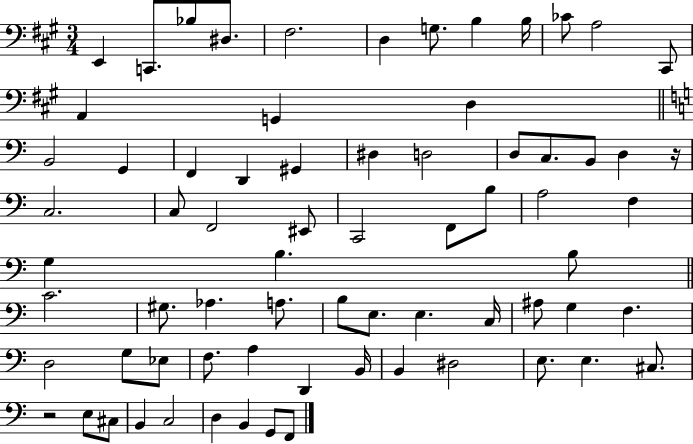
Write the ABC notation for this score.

X:1
T:
M:3/4
L:1/8
K:A clef=bass
E,,2 =C,,3/2 _B, ^D,3/2 | F,6 | D,2 =G,3/2 B,2 B,/2 | _C A,4 ^C,, |
A,,2 =G,,2 D,2 ||
K:C clef=bass
B,,4 G,,2 | F,,2 D,,2 ^G,,2 | ^D,2 =D,4 | D, C,3/2 B,, D,2 z/2 |
C,6 | C, F,,4 ^E,, | C,,4 F,, B, | A,4 F,2 |
G,2 B,3 B, ||
K:C clef=bass
C6 | ^G,3/2 _A,3 =A,3/2 | B, E,3/2 E,3 C,/2 | ^A, G,2 F,3 |
D,4 G, _E, | F,3/2 A,2 D,,2 B,,/2 | B,,2 ^D,4 | E,3/2 E,3 ^C,3/2 |
z4 E, ^C, | B,,2 C,4 | D,2 B,,2 G,, F,, |]